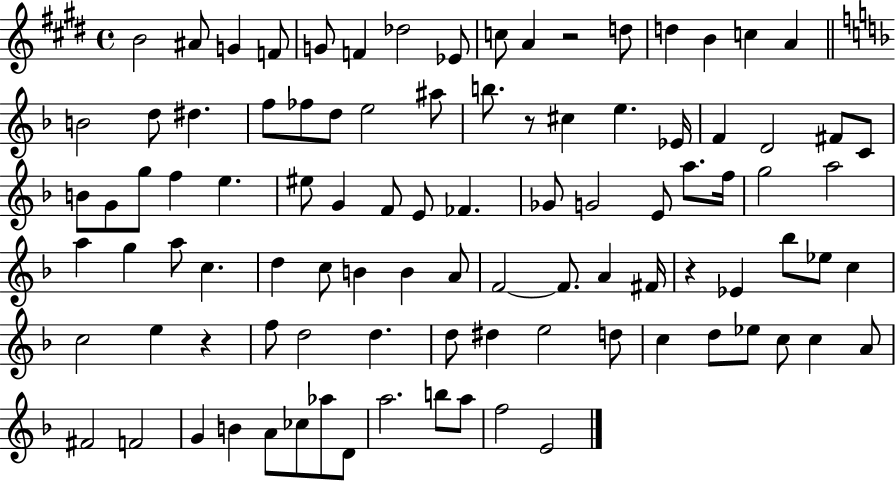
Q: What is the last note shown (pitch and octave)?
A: E4